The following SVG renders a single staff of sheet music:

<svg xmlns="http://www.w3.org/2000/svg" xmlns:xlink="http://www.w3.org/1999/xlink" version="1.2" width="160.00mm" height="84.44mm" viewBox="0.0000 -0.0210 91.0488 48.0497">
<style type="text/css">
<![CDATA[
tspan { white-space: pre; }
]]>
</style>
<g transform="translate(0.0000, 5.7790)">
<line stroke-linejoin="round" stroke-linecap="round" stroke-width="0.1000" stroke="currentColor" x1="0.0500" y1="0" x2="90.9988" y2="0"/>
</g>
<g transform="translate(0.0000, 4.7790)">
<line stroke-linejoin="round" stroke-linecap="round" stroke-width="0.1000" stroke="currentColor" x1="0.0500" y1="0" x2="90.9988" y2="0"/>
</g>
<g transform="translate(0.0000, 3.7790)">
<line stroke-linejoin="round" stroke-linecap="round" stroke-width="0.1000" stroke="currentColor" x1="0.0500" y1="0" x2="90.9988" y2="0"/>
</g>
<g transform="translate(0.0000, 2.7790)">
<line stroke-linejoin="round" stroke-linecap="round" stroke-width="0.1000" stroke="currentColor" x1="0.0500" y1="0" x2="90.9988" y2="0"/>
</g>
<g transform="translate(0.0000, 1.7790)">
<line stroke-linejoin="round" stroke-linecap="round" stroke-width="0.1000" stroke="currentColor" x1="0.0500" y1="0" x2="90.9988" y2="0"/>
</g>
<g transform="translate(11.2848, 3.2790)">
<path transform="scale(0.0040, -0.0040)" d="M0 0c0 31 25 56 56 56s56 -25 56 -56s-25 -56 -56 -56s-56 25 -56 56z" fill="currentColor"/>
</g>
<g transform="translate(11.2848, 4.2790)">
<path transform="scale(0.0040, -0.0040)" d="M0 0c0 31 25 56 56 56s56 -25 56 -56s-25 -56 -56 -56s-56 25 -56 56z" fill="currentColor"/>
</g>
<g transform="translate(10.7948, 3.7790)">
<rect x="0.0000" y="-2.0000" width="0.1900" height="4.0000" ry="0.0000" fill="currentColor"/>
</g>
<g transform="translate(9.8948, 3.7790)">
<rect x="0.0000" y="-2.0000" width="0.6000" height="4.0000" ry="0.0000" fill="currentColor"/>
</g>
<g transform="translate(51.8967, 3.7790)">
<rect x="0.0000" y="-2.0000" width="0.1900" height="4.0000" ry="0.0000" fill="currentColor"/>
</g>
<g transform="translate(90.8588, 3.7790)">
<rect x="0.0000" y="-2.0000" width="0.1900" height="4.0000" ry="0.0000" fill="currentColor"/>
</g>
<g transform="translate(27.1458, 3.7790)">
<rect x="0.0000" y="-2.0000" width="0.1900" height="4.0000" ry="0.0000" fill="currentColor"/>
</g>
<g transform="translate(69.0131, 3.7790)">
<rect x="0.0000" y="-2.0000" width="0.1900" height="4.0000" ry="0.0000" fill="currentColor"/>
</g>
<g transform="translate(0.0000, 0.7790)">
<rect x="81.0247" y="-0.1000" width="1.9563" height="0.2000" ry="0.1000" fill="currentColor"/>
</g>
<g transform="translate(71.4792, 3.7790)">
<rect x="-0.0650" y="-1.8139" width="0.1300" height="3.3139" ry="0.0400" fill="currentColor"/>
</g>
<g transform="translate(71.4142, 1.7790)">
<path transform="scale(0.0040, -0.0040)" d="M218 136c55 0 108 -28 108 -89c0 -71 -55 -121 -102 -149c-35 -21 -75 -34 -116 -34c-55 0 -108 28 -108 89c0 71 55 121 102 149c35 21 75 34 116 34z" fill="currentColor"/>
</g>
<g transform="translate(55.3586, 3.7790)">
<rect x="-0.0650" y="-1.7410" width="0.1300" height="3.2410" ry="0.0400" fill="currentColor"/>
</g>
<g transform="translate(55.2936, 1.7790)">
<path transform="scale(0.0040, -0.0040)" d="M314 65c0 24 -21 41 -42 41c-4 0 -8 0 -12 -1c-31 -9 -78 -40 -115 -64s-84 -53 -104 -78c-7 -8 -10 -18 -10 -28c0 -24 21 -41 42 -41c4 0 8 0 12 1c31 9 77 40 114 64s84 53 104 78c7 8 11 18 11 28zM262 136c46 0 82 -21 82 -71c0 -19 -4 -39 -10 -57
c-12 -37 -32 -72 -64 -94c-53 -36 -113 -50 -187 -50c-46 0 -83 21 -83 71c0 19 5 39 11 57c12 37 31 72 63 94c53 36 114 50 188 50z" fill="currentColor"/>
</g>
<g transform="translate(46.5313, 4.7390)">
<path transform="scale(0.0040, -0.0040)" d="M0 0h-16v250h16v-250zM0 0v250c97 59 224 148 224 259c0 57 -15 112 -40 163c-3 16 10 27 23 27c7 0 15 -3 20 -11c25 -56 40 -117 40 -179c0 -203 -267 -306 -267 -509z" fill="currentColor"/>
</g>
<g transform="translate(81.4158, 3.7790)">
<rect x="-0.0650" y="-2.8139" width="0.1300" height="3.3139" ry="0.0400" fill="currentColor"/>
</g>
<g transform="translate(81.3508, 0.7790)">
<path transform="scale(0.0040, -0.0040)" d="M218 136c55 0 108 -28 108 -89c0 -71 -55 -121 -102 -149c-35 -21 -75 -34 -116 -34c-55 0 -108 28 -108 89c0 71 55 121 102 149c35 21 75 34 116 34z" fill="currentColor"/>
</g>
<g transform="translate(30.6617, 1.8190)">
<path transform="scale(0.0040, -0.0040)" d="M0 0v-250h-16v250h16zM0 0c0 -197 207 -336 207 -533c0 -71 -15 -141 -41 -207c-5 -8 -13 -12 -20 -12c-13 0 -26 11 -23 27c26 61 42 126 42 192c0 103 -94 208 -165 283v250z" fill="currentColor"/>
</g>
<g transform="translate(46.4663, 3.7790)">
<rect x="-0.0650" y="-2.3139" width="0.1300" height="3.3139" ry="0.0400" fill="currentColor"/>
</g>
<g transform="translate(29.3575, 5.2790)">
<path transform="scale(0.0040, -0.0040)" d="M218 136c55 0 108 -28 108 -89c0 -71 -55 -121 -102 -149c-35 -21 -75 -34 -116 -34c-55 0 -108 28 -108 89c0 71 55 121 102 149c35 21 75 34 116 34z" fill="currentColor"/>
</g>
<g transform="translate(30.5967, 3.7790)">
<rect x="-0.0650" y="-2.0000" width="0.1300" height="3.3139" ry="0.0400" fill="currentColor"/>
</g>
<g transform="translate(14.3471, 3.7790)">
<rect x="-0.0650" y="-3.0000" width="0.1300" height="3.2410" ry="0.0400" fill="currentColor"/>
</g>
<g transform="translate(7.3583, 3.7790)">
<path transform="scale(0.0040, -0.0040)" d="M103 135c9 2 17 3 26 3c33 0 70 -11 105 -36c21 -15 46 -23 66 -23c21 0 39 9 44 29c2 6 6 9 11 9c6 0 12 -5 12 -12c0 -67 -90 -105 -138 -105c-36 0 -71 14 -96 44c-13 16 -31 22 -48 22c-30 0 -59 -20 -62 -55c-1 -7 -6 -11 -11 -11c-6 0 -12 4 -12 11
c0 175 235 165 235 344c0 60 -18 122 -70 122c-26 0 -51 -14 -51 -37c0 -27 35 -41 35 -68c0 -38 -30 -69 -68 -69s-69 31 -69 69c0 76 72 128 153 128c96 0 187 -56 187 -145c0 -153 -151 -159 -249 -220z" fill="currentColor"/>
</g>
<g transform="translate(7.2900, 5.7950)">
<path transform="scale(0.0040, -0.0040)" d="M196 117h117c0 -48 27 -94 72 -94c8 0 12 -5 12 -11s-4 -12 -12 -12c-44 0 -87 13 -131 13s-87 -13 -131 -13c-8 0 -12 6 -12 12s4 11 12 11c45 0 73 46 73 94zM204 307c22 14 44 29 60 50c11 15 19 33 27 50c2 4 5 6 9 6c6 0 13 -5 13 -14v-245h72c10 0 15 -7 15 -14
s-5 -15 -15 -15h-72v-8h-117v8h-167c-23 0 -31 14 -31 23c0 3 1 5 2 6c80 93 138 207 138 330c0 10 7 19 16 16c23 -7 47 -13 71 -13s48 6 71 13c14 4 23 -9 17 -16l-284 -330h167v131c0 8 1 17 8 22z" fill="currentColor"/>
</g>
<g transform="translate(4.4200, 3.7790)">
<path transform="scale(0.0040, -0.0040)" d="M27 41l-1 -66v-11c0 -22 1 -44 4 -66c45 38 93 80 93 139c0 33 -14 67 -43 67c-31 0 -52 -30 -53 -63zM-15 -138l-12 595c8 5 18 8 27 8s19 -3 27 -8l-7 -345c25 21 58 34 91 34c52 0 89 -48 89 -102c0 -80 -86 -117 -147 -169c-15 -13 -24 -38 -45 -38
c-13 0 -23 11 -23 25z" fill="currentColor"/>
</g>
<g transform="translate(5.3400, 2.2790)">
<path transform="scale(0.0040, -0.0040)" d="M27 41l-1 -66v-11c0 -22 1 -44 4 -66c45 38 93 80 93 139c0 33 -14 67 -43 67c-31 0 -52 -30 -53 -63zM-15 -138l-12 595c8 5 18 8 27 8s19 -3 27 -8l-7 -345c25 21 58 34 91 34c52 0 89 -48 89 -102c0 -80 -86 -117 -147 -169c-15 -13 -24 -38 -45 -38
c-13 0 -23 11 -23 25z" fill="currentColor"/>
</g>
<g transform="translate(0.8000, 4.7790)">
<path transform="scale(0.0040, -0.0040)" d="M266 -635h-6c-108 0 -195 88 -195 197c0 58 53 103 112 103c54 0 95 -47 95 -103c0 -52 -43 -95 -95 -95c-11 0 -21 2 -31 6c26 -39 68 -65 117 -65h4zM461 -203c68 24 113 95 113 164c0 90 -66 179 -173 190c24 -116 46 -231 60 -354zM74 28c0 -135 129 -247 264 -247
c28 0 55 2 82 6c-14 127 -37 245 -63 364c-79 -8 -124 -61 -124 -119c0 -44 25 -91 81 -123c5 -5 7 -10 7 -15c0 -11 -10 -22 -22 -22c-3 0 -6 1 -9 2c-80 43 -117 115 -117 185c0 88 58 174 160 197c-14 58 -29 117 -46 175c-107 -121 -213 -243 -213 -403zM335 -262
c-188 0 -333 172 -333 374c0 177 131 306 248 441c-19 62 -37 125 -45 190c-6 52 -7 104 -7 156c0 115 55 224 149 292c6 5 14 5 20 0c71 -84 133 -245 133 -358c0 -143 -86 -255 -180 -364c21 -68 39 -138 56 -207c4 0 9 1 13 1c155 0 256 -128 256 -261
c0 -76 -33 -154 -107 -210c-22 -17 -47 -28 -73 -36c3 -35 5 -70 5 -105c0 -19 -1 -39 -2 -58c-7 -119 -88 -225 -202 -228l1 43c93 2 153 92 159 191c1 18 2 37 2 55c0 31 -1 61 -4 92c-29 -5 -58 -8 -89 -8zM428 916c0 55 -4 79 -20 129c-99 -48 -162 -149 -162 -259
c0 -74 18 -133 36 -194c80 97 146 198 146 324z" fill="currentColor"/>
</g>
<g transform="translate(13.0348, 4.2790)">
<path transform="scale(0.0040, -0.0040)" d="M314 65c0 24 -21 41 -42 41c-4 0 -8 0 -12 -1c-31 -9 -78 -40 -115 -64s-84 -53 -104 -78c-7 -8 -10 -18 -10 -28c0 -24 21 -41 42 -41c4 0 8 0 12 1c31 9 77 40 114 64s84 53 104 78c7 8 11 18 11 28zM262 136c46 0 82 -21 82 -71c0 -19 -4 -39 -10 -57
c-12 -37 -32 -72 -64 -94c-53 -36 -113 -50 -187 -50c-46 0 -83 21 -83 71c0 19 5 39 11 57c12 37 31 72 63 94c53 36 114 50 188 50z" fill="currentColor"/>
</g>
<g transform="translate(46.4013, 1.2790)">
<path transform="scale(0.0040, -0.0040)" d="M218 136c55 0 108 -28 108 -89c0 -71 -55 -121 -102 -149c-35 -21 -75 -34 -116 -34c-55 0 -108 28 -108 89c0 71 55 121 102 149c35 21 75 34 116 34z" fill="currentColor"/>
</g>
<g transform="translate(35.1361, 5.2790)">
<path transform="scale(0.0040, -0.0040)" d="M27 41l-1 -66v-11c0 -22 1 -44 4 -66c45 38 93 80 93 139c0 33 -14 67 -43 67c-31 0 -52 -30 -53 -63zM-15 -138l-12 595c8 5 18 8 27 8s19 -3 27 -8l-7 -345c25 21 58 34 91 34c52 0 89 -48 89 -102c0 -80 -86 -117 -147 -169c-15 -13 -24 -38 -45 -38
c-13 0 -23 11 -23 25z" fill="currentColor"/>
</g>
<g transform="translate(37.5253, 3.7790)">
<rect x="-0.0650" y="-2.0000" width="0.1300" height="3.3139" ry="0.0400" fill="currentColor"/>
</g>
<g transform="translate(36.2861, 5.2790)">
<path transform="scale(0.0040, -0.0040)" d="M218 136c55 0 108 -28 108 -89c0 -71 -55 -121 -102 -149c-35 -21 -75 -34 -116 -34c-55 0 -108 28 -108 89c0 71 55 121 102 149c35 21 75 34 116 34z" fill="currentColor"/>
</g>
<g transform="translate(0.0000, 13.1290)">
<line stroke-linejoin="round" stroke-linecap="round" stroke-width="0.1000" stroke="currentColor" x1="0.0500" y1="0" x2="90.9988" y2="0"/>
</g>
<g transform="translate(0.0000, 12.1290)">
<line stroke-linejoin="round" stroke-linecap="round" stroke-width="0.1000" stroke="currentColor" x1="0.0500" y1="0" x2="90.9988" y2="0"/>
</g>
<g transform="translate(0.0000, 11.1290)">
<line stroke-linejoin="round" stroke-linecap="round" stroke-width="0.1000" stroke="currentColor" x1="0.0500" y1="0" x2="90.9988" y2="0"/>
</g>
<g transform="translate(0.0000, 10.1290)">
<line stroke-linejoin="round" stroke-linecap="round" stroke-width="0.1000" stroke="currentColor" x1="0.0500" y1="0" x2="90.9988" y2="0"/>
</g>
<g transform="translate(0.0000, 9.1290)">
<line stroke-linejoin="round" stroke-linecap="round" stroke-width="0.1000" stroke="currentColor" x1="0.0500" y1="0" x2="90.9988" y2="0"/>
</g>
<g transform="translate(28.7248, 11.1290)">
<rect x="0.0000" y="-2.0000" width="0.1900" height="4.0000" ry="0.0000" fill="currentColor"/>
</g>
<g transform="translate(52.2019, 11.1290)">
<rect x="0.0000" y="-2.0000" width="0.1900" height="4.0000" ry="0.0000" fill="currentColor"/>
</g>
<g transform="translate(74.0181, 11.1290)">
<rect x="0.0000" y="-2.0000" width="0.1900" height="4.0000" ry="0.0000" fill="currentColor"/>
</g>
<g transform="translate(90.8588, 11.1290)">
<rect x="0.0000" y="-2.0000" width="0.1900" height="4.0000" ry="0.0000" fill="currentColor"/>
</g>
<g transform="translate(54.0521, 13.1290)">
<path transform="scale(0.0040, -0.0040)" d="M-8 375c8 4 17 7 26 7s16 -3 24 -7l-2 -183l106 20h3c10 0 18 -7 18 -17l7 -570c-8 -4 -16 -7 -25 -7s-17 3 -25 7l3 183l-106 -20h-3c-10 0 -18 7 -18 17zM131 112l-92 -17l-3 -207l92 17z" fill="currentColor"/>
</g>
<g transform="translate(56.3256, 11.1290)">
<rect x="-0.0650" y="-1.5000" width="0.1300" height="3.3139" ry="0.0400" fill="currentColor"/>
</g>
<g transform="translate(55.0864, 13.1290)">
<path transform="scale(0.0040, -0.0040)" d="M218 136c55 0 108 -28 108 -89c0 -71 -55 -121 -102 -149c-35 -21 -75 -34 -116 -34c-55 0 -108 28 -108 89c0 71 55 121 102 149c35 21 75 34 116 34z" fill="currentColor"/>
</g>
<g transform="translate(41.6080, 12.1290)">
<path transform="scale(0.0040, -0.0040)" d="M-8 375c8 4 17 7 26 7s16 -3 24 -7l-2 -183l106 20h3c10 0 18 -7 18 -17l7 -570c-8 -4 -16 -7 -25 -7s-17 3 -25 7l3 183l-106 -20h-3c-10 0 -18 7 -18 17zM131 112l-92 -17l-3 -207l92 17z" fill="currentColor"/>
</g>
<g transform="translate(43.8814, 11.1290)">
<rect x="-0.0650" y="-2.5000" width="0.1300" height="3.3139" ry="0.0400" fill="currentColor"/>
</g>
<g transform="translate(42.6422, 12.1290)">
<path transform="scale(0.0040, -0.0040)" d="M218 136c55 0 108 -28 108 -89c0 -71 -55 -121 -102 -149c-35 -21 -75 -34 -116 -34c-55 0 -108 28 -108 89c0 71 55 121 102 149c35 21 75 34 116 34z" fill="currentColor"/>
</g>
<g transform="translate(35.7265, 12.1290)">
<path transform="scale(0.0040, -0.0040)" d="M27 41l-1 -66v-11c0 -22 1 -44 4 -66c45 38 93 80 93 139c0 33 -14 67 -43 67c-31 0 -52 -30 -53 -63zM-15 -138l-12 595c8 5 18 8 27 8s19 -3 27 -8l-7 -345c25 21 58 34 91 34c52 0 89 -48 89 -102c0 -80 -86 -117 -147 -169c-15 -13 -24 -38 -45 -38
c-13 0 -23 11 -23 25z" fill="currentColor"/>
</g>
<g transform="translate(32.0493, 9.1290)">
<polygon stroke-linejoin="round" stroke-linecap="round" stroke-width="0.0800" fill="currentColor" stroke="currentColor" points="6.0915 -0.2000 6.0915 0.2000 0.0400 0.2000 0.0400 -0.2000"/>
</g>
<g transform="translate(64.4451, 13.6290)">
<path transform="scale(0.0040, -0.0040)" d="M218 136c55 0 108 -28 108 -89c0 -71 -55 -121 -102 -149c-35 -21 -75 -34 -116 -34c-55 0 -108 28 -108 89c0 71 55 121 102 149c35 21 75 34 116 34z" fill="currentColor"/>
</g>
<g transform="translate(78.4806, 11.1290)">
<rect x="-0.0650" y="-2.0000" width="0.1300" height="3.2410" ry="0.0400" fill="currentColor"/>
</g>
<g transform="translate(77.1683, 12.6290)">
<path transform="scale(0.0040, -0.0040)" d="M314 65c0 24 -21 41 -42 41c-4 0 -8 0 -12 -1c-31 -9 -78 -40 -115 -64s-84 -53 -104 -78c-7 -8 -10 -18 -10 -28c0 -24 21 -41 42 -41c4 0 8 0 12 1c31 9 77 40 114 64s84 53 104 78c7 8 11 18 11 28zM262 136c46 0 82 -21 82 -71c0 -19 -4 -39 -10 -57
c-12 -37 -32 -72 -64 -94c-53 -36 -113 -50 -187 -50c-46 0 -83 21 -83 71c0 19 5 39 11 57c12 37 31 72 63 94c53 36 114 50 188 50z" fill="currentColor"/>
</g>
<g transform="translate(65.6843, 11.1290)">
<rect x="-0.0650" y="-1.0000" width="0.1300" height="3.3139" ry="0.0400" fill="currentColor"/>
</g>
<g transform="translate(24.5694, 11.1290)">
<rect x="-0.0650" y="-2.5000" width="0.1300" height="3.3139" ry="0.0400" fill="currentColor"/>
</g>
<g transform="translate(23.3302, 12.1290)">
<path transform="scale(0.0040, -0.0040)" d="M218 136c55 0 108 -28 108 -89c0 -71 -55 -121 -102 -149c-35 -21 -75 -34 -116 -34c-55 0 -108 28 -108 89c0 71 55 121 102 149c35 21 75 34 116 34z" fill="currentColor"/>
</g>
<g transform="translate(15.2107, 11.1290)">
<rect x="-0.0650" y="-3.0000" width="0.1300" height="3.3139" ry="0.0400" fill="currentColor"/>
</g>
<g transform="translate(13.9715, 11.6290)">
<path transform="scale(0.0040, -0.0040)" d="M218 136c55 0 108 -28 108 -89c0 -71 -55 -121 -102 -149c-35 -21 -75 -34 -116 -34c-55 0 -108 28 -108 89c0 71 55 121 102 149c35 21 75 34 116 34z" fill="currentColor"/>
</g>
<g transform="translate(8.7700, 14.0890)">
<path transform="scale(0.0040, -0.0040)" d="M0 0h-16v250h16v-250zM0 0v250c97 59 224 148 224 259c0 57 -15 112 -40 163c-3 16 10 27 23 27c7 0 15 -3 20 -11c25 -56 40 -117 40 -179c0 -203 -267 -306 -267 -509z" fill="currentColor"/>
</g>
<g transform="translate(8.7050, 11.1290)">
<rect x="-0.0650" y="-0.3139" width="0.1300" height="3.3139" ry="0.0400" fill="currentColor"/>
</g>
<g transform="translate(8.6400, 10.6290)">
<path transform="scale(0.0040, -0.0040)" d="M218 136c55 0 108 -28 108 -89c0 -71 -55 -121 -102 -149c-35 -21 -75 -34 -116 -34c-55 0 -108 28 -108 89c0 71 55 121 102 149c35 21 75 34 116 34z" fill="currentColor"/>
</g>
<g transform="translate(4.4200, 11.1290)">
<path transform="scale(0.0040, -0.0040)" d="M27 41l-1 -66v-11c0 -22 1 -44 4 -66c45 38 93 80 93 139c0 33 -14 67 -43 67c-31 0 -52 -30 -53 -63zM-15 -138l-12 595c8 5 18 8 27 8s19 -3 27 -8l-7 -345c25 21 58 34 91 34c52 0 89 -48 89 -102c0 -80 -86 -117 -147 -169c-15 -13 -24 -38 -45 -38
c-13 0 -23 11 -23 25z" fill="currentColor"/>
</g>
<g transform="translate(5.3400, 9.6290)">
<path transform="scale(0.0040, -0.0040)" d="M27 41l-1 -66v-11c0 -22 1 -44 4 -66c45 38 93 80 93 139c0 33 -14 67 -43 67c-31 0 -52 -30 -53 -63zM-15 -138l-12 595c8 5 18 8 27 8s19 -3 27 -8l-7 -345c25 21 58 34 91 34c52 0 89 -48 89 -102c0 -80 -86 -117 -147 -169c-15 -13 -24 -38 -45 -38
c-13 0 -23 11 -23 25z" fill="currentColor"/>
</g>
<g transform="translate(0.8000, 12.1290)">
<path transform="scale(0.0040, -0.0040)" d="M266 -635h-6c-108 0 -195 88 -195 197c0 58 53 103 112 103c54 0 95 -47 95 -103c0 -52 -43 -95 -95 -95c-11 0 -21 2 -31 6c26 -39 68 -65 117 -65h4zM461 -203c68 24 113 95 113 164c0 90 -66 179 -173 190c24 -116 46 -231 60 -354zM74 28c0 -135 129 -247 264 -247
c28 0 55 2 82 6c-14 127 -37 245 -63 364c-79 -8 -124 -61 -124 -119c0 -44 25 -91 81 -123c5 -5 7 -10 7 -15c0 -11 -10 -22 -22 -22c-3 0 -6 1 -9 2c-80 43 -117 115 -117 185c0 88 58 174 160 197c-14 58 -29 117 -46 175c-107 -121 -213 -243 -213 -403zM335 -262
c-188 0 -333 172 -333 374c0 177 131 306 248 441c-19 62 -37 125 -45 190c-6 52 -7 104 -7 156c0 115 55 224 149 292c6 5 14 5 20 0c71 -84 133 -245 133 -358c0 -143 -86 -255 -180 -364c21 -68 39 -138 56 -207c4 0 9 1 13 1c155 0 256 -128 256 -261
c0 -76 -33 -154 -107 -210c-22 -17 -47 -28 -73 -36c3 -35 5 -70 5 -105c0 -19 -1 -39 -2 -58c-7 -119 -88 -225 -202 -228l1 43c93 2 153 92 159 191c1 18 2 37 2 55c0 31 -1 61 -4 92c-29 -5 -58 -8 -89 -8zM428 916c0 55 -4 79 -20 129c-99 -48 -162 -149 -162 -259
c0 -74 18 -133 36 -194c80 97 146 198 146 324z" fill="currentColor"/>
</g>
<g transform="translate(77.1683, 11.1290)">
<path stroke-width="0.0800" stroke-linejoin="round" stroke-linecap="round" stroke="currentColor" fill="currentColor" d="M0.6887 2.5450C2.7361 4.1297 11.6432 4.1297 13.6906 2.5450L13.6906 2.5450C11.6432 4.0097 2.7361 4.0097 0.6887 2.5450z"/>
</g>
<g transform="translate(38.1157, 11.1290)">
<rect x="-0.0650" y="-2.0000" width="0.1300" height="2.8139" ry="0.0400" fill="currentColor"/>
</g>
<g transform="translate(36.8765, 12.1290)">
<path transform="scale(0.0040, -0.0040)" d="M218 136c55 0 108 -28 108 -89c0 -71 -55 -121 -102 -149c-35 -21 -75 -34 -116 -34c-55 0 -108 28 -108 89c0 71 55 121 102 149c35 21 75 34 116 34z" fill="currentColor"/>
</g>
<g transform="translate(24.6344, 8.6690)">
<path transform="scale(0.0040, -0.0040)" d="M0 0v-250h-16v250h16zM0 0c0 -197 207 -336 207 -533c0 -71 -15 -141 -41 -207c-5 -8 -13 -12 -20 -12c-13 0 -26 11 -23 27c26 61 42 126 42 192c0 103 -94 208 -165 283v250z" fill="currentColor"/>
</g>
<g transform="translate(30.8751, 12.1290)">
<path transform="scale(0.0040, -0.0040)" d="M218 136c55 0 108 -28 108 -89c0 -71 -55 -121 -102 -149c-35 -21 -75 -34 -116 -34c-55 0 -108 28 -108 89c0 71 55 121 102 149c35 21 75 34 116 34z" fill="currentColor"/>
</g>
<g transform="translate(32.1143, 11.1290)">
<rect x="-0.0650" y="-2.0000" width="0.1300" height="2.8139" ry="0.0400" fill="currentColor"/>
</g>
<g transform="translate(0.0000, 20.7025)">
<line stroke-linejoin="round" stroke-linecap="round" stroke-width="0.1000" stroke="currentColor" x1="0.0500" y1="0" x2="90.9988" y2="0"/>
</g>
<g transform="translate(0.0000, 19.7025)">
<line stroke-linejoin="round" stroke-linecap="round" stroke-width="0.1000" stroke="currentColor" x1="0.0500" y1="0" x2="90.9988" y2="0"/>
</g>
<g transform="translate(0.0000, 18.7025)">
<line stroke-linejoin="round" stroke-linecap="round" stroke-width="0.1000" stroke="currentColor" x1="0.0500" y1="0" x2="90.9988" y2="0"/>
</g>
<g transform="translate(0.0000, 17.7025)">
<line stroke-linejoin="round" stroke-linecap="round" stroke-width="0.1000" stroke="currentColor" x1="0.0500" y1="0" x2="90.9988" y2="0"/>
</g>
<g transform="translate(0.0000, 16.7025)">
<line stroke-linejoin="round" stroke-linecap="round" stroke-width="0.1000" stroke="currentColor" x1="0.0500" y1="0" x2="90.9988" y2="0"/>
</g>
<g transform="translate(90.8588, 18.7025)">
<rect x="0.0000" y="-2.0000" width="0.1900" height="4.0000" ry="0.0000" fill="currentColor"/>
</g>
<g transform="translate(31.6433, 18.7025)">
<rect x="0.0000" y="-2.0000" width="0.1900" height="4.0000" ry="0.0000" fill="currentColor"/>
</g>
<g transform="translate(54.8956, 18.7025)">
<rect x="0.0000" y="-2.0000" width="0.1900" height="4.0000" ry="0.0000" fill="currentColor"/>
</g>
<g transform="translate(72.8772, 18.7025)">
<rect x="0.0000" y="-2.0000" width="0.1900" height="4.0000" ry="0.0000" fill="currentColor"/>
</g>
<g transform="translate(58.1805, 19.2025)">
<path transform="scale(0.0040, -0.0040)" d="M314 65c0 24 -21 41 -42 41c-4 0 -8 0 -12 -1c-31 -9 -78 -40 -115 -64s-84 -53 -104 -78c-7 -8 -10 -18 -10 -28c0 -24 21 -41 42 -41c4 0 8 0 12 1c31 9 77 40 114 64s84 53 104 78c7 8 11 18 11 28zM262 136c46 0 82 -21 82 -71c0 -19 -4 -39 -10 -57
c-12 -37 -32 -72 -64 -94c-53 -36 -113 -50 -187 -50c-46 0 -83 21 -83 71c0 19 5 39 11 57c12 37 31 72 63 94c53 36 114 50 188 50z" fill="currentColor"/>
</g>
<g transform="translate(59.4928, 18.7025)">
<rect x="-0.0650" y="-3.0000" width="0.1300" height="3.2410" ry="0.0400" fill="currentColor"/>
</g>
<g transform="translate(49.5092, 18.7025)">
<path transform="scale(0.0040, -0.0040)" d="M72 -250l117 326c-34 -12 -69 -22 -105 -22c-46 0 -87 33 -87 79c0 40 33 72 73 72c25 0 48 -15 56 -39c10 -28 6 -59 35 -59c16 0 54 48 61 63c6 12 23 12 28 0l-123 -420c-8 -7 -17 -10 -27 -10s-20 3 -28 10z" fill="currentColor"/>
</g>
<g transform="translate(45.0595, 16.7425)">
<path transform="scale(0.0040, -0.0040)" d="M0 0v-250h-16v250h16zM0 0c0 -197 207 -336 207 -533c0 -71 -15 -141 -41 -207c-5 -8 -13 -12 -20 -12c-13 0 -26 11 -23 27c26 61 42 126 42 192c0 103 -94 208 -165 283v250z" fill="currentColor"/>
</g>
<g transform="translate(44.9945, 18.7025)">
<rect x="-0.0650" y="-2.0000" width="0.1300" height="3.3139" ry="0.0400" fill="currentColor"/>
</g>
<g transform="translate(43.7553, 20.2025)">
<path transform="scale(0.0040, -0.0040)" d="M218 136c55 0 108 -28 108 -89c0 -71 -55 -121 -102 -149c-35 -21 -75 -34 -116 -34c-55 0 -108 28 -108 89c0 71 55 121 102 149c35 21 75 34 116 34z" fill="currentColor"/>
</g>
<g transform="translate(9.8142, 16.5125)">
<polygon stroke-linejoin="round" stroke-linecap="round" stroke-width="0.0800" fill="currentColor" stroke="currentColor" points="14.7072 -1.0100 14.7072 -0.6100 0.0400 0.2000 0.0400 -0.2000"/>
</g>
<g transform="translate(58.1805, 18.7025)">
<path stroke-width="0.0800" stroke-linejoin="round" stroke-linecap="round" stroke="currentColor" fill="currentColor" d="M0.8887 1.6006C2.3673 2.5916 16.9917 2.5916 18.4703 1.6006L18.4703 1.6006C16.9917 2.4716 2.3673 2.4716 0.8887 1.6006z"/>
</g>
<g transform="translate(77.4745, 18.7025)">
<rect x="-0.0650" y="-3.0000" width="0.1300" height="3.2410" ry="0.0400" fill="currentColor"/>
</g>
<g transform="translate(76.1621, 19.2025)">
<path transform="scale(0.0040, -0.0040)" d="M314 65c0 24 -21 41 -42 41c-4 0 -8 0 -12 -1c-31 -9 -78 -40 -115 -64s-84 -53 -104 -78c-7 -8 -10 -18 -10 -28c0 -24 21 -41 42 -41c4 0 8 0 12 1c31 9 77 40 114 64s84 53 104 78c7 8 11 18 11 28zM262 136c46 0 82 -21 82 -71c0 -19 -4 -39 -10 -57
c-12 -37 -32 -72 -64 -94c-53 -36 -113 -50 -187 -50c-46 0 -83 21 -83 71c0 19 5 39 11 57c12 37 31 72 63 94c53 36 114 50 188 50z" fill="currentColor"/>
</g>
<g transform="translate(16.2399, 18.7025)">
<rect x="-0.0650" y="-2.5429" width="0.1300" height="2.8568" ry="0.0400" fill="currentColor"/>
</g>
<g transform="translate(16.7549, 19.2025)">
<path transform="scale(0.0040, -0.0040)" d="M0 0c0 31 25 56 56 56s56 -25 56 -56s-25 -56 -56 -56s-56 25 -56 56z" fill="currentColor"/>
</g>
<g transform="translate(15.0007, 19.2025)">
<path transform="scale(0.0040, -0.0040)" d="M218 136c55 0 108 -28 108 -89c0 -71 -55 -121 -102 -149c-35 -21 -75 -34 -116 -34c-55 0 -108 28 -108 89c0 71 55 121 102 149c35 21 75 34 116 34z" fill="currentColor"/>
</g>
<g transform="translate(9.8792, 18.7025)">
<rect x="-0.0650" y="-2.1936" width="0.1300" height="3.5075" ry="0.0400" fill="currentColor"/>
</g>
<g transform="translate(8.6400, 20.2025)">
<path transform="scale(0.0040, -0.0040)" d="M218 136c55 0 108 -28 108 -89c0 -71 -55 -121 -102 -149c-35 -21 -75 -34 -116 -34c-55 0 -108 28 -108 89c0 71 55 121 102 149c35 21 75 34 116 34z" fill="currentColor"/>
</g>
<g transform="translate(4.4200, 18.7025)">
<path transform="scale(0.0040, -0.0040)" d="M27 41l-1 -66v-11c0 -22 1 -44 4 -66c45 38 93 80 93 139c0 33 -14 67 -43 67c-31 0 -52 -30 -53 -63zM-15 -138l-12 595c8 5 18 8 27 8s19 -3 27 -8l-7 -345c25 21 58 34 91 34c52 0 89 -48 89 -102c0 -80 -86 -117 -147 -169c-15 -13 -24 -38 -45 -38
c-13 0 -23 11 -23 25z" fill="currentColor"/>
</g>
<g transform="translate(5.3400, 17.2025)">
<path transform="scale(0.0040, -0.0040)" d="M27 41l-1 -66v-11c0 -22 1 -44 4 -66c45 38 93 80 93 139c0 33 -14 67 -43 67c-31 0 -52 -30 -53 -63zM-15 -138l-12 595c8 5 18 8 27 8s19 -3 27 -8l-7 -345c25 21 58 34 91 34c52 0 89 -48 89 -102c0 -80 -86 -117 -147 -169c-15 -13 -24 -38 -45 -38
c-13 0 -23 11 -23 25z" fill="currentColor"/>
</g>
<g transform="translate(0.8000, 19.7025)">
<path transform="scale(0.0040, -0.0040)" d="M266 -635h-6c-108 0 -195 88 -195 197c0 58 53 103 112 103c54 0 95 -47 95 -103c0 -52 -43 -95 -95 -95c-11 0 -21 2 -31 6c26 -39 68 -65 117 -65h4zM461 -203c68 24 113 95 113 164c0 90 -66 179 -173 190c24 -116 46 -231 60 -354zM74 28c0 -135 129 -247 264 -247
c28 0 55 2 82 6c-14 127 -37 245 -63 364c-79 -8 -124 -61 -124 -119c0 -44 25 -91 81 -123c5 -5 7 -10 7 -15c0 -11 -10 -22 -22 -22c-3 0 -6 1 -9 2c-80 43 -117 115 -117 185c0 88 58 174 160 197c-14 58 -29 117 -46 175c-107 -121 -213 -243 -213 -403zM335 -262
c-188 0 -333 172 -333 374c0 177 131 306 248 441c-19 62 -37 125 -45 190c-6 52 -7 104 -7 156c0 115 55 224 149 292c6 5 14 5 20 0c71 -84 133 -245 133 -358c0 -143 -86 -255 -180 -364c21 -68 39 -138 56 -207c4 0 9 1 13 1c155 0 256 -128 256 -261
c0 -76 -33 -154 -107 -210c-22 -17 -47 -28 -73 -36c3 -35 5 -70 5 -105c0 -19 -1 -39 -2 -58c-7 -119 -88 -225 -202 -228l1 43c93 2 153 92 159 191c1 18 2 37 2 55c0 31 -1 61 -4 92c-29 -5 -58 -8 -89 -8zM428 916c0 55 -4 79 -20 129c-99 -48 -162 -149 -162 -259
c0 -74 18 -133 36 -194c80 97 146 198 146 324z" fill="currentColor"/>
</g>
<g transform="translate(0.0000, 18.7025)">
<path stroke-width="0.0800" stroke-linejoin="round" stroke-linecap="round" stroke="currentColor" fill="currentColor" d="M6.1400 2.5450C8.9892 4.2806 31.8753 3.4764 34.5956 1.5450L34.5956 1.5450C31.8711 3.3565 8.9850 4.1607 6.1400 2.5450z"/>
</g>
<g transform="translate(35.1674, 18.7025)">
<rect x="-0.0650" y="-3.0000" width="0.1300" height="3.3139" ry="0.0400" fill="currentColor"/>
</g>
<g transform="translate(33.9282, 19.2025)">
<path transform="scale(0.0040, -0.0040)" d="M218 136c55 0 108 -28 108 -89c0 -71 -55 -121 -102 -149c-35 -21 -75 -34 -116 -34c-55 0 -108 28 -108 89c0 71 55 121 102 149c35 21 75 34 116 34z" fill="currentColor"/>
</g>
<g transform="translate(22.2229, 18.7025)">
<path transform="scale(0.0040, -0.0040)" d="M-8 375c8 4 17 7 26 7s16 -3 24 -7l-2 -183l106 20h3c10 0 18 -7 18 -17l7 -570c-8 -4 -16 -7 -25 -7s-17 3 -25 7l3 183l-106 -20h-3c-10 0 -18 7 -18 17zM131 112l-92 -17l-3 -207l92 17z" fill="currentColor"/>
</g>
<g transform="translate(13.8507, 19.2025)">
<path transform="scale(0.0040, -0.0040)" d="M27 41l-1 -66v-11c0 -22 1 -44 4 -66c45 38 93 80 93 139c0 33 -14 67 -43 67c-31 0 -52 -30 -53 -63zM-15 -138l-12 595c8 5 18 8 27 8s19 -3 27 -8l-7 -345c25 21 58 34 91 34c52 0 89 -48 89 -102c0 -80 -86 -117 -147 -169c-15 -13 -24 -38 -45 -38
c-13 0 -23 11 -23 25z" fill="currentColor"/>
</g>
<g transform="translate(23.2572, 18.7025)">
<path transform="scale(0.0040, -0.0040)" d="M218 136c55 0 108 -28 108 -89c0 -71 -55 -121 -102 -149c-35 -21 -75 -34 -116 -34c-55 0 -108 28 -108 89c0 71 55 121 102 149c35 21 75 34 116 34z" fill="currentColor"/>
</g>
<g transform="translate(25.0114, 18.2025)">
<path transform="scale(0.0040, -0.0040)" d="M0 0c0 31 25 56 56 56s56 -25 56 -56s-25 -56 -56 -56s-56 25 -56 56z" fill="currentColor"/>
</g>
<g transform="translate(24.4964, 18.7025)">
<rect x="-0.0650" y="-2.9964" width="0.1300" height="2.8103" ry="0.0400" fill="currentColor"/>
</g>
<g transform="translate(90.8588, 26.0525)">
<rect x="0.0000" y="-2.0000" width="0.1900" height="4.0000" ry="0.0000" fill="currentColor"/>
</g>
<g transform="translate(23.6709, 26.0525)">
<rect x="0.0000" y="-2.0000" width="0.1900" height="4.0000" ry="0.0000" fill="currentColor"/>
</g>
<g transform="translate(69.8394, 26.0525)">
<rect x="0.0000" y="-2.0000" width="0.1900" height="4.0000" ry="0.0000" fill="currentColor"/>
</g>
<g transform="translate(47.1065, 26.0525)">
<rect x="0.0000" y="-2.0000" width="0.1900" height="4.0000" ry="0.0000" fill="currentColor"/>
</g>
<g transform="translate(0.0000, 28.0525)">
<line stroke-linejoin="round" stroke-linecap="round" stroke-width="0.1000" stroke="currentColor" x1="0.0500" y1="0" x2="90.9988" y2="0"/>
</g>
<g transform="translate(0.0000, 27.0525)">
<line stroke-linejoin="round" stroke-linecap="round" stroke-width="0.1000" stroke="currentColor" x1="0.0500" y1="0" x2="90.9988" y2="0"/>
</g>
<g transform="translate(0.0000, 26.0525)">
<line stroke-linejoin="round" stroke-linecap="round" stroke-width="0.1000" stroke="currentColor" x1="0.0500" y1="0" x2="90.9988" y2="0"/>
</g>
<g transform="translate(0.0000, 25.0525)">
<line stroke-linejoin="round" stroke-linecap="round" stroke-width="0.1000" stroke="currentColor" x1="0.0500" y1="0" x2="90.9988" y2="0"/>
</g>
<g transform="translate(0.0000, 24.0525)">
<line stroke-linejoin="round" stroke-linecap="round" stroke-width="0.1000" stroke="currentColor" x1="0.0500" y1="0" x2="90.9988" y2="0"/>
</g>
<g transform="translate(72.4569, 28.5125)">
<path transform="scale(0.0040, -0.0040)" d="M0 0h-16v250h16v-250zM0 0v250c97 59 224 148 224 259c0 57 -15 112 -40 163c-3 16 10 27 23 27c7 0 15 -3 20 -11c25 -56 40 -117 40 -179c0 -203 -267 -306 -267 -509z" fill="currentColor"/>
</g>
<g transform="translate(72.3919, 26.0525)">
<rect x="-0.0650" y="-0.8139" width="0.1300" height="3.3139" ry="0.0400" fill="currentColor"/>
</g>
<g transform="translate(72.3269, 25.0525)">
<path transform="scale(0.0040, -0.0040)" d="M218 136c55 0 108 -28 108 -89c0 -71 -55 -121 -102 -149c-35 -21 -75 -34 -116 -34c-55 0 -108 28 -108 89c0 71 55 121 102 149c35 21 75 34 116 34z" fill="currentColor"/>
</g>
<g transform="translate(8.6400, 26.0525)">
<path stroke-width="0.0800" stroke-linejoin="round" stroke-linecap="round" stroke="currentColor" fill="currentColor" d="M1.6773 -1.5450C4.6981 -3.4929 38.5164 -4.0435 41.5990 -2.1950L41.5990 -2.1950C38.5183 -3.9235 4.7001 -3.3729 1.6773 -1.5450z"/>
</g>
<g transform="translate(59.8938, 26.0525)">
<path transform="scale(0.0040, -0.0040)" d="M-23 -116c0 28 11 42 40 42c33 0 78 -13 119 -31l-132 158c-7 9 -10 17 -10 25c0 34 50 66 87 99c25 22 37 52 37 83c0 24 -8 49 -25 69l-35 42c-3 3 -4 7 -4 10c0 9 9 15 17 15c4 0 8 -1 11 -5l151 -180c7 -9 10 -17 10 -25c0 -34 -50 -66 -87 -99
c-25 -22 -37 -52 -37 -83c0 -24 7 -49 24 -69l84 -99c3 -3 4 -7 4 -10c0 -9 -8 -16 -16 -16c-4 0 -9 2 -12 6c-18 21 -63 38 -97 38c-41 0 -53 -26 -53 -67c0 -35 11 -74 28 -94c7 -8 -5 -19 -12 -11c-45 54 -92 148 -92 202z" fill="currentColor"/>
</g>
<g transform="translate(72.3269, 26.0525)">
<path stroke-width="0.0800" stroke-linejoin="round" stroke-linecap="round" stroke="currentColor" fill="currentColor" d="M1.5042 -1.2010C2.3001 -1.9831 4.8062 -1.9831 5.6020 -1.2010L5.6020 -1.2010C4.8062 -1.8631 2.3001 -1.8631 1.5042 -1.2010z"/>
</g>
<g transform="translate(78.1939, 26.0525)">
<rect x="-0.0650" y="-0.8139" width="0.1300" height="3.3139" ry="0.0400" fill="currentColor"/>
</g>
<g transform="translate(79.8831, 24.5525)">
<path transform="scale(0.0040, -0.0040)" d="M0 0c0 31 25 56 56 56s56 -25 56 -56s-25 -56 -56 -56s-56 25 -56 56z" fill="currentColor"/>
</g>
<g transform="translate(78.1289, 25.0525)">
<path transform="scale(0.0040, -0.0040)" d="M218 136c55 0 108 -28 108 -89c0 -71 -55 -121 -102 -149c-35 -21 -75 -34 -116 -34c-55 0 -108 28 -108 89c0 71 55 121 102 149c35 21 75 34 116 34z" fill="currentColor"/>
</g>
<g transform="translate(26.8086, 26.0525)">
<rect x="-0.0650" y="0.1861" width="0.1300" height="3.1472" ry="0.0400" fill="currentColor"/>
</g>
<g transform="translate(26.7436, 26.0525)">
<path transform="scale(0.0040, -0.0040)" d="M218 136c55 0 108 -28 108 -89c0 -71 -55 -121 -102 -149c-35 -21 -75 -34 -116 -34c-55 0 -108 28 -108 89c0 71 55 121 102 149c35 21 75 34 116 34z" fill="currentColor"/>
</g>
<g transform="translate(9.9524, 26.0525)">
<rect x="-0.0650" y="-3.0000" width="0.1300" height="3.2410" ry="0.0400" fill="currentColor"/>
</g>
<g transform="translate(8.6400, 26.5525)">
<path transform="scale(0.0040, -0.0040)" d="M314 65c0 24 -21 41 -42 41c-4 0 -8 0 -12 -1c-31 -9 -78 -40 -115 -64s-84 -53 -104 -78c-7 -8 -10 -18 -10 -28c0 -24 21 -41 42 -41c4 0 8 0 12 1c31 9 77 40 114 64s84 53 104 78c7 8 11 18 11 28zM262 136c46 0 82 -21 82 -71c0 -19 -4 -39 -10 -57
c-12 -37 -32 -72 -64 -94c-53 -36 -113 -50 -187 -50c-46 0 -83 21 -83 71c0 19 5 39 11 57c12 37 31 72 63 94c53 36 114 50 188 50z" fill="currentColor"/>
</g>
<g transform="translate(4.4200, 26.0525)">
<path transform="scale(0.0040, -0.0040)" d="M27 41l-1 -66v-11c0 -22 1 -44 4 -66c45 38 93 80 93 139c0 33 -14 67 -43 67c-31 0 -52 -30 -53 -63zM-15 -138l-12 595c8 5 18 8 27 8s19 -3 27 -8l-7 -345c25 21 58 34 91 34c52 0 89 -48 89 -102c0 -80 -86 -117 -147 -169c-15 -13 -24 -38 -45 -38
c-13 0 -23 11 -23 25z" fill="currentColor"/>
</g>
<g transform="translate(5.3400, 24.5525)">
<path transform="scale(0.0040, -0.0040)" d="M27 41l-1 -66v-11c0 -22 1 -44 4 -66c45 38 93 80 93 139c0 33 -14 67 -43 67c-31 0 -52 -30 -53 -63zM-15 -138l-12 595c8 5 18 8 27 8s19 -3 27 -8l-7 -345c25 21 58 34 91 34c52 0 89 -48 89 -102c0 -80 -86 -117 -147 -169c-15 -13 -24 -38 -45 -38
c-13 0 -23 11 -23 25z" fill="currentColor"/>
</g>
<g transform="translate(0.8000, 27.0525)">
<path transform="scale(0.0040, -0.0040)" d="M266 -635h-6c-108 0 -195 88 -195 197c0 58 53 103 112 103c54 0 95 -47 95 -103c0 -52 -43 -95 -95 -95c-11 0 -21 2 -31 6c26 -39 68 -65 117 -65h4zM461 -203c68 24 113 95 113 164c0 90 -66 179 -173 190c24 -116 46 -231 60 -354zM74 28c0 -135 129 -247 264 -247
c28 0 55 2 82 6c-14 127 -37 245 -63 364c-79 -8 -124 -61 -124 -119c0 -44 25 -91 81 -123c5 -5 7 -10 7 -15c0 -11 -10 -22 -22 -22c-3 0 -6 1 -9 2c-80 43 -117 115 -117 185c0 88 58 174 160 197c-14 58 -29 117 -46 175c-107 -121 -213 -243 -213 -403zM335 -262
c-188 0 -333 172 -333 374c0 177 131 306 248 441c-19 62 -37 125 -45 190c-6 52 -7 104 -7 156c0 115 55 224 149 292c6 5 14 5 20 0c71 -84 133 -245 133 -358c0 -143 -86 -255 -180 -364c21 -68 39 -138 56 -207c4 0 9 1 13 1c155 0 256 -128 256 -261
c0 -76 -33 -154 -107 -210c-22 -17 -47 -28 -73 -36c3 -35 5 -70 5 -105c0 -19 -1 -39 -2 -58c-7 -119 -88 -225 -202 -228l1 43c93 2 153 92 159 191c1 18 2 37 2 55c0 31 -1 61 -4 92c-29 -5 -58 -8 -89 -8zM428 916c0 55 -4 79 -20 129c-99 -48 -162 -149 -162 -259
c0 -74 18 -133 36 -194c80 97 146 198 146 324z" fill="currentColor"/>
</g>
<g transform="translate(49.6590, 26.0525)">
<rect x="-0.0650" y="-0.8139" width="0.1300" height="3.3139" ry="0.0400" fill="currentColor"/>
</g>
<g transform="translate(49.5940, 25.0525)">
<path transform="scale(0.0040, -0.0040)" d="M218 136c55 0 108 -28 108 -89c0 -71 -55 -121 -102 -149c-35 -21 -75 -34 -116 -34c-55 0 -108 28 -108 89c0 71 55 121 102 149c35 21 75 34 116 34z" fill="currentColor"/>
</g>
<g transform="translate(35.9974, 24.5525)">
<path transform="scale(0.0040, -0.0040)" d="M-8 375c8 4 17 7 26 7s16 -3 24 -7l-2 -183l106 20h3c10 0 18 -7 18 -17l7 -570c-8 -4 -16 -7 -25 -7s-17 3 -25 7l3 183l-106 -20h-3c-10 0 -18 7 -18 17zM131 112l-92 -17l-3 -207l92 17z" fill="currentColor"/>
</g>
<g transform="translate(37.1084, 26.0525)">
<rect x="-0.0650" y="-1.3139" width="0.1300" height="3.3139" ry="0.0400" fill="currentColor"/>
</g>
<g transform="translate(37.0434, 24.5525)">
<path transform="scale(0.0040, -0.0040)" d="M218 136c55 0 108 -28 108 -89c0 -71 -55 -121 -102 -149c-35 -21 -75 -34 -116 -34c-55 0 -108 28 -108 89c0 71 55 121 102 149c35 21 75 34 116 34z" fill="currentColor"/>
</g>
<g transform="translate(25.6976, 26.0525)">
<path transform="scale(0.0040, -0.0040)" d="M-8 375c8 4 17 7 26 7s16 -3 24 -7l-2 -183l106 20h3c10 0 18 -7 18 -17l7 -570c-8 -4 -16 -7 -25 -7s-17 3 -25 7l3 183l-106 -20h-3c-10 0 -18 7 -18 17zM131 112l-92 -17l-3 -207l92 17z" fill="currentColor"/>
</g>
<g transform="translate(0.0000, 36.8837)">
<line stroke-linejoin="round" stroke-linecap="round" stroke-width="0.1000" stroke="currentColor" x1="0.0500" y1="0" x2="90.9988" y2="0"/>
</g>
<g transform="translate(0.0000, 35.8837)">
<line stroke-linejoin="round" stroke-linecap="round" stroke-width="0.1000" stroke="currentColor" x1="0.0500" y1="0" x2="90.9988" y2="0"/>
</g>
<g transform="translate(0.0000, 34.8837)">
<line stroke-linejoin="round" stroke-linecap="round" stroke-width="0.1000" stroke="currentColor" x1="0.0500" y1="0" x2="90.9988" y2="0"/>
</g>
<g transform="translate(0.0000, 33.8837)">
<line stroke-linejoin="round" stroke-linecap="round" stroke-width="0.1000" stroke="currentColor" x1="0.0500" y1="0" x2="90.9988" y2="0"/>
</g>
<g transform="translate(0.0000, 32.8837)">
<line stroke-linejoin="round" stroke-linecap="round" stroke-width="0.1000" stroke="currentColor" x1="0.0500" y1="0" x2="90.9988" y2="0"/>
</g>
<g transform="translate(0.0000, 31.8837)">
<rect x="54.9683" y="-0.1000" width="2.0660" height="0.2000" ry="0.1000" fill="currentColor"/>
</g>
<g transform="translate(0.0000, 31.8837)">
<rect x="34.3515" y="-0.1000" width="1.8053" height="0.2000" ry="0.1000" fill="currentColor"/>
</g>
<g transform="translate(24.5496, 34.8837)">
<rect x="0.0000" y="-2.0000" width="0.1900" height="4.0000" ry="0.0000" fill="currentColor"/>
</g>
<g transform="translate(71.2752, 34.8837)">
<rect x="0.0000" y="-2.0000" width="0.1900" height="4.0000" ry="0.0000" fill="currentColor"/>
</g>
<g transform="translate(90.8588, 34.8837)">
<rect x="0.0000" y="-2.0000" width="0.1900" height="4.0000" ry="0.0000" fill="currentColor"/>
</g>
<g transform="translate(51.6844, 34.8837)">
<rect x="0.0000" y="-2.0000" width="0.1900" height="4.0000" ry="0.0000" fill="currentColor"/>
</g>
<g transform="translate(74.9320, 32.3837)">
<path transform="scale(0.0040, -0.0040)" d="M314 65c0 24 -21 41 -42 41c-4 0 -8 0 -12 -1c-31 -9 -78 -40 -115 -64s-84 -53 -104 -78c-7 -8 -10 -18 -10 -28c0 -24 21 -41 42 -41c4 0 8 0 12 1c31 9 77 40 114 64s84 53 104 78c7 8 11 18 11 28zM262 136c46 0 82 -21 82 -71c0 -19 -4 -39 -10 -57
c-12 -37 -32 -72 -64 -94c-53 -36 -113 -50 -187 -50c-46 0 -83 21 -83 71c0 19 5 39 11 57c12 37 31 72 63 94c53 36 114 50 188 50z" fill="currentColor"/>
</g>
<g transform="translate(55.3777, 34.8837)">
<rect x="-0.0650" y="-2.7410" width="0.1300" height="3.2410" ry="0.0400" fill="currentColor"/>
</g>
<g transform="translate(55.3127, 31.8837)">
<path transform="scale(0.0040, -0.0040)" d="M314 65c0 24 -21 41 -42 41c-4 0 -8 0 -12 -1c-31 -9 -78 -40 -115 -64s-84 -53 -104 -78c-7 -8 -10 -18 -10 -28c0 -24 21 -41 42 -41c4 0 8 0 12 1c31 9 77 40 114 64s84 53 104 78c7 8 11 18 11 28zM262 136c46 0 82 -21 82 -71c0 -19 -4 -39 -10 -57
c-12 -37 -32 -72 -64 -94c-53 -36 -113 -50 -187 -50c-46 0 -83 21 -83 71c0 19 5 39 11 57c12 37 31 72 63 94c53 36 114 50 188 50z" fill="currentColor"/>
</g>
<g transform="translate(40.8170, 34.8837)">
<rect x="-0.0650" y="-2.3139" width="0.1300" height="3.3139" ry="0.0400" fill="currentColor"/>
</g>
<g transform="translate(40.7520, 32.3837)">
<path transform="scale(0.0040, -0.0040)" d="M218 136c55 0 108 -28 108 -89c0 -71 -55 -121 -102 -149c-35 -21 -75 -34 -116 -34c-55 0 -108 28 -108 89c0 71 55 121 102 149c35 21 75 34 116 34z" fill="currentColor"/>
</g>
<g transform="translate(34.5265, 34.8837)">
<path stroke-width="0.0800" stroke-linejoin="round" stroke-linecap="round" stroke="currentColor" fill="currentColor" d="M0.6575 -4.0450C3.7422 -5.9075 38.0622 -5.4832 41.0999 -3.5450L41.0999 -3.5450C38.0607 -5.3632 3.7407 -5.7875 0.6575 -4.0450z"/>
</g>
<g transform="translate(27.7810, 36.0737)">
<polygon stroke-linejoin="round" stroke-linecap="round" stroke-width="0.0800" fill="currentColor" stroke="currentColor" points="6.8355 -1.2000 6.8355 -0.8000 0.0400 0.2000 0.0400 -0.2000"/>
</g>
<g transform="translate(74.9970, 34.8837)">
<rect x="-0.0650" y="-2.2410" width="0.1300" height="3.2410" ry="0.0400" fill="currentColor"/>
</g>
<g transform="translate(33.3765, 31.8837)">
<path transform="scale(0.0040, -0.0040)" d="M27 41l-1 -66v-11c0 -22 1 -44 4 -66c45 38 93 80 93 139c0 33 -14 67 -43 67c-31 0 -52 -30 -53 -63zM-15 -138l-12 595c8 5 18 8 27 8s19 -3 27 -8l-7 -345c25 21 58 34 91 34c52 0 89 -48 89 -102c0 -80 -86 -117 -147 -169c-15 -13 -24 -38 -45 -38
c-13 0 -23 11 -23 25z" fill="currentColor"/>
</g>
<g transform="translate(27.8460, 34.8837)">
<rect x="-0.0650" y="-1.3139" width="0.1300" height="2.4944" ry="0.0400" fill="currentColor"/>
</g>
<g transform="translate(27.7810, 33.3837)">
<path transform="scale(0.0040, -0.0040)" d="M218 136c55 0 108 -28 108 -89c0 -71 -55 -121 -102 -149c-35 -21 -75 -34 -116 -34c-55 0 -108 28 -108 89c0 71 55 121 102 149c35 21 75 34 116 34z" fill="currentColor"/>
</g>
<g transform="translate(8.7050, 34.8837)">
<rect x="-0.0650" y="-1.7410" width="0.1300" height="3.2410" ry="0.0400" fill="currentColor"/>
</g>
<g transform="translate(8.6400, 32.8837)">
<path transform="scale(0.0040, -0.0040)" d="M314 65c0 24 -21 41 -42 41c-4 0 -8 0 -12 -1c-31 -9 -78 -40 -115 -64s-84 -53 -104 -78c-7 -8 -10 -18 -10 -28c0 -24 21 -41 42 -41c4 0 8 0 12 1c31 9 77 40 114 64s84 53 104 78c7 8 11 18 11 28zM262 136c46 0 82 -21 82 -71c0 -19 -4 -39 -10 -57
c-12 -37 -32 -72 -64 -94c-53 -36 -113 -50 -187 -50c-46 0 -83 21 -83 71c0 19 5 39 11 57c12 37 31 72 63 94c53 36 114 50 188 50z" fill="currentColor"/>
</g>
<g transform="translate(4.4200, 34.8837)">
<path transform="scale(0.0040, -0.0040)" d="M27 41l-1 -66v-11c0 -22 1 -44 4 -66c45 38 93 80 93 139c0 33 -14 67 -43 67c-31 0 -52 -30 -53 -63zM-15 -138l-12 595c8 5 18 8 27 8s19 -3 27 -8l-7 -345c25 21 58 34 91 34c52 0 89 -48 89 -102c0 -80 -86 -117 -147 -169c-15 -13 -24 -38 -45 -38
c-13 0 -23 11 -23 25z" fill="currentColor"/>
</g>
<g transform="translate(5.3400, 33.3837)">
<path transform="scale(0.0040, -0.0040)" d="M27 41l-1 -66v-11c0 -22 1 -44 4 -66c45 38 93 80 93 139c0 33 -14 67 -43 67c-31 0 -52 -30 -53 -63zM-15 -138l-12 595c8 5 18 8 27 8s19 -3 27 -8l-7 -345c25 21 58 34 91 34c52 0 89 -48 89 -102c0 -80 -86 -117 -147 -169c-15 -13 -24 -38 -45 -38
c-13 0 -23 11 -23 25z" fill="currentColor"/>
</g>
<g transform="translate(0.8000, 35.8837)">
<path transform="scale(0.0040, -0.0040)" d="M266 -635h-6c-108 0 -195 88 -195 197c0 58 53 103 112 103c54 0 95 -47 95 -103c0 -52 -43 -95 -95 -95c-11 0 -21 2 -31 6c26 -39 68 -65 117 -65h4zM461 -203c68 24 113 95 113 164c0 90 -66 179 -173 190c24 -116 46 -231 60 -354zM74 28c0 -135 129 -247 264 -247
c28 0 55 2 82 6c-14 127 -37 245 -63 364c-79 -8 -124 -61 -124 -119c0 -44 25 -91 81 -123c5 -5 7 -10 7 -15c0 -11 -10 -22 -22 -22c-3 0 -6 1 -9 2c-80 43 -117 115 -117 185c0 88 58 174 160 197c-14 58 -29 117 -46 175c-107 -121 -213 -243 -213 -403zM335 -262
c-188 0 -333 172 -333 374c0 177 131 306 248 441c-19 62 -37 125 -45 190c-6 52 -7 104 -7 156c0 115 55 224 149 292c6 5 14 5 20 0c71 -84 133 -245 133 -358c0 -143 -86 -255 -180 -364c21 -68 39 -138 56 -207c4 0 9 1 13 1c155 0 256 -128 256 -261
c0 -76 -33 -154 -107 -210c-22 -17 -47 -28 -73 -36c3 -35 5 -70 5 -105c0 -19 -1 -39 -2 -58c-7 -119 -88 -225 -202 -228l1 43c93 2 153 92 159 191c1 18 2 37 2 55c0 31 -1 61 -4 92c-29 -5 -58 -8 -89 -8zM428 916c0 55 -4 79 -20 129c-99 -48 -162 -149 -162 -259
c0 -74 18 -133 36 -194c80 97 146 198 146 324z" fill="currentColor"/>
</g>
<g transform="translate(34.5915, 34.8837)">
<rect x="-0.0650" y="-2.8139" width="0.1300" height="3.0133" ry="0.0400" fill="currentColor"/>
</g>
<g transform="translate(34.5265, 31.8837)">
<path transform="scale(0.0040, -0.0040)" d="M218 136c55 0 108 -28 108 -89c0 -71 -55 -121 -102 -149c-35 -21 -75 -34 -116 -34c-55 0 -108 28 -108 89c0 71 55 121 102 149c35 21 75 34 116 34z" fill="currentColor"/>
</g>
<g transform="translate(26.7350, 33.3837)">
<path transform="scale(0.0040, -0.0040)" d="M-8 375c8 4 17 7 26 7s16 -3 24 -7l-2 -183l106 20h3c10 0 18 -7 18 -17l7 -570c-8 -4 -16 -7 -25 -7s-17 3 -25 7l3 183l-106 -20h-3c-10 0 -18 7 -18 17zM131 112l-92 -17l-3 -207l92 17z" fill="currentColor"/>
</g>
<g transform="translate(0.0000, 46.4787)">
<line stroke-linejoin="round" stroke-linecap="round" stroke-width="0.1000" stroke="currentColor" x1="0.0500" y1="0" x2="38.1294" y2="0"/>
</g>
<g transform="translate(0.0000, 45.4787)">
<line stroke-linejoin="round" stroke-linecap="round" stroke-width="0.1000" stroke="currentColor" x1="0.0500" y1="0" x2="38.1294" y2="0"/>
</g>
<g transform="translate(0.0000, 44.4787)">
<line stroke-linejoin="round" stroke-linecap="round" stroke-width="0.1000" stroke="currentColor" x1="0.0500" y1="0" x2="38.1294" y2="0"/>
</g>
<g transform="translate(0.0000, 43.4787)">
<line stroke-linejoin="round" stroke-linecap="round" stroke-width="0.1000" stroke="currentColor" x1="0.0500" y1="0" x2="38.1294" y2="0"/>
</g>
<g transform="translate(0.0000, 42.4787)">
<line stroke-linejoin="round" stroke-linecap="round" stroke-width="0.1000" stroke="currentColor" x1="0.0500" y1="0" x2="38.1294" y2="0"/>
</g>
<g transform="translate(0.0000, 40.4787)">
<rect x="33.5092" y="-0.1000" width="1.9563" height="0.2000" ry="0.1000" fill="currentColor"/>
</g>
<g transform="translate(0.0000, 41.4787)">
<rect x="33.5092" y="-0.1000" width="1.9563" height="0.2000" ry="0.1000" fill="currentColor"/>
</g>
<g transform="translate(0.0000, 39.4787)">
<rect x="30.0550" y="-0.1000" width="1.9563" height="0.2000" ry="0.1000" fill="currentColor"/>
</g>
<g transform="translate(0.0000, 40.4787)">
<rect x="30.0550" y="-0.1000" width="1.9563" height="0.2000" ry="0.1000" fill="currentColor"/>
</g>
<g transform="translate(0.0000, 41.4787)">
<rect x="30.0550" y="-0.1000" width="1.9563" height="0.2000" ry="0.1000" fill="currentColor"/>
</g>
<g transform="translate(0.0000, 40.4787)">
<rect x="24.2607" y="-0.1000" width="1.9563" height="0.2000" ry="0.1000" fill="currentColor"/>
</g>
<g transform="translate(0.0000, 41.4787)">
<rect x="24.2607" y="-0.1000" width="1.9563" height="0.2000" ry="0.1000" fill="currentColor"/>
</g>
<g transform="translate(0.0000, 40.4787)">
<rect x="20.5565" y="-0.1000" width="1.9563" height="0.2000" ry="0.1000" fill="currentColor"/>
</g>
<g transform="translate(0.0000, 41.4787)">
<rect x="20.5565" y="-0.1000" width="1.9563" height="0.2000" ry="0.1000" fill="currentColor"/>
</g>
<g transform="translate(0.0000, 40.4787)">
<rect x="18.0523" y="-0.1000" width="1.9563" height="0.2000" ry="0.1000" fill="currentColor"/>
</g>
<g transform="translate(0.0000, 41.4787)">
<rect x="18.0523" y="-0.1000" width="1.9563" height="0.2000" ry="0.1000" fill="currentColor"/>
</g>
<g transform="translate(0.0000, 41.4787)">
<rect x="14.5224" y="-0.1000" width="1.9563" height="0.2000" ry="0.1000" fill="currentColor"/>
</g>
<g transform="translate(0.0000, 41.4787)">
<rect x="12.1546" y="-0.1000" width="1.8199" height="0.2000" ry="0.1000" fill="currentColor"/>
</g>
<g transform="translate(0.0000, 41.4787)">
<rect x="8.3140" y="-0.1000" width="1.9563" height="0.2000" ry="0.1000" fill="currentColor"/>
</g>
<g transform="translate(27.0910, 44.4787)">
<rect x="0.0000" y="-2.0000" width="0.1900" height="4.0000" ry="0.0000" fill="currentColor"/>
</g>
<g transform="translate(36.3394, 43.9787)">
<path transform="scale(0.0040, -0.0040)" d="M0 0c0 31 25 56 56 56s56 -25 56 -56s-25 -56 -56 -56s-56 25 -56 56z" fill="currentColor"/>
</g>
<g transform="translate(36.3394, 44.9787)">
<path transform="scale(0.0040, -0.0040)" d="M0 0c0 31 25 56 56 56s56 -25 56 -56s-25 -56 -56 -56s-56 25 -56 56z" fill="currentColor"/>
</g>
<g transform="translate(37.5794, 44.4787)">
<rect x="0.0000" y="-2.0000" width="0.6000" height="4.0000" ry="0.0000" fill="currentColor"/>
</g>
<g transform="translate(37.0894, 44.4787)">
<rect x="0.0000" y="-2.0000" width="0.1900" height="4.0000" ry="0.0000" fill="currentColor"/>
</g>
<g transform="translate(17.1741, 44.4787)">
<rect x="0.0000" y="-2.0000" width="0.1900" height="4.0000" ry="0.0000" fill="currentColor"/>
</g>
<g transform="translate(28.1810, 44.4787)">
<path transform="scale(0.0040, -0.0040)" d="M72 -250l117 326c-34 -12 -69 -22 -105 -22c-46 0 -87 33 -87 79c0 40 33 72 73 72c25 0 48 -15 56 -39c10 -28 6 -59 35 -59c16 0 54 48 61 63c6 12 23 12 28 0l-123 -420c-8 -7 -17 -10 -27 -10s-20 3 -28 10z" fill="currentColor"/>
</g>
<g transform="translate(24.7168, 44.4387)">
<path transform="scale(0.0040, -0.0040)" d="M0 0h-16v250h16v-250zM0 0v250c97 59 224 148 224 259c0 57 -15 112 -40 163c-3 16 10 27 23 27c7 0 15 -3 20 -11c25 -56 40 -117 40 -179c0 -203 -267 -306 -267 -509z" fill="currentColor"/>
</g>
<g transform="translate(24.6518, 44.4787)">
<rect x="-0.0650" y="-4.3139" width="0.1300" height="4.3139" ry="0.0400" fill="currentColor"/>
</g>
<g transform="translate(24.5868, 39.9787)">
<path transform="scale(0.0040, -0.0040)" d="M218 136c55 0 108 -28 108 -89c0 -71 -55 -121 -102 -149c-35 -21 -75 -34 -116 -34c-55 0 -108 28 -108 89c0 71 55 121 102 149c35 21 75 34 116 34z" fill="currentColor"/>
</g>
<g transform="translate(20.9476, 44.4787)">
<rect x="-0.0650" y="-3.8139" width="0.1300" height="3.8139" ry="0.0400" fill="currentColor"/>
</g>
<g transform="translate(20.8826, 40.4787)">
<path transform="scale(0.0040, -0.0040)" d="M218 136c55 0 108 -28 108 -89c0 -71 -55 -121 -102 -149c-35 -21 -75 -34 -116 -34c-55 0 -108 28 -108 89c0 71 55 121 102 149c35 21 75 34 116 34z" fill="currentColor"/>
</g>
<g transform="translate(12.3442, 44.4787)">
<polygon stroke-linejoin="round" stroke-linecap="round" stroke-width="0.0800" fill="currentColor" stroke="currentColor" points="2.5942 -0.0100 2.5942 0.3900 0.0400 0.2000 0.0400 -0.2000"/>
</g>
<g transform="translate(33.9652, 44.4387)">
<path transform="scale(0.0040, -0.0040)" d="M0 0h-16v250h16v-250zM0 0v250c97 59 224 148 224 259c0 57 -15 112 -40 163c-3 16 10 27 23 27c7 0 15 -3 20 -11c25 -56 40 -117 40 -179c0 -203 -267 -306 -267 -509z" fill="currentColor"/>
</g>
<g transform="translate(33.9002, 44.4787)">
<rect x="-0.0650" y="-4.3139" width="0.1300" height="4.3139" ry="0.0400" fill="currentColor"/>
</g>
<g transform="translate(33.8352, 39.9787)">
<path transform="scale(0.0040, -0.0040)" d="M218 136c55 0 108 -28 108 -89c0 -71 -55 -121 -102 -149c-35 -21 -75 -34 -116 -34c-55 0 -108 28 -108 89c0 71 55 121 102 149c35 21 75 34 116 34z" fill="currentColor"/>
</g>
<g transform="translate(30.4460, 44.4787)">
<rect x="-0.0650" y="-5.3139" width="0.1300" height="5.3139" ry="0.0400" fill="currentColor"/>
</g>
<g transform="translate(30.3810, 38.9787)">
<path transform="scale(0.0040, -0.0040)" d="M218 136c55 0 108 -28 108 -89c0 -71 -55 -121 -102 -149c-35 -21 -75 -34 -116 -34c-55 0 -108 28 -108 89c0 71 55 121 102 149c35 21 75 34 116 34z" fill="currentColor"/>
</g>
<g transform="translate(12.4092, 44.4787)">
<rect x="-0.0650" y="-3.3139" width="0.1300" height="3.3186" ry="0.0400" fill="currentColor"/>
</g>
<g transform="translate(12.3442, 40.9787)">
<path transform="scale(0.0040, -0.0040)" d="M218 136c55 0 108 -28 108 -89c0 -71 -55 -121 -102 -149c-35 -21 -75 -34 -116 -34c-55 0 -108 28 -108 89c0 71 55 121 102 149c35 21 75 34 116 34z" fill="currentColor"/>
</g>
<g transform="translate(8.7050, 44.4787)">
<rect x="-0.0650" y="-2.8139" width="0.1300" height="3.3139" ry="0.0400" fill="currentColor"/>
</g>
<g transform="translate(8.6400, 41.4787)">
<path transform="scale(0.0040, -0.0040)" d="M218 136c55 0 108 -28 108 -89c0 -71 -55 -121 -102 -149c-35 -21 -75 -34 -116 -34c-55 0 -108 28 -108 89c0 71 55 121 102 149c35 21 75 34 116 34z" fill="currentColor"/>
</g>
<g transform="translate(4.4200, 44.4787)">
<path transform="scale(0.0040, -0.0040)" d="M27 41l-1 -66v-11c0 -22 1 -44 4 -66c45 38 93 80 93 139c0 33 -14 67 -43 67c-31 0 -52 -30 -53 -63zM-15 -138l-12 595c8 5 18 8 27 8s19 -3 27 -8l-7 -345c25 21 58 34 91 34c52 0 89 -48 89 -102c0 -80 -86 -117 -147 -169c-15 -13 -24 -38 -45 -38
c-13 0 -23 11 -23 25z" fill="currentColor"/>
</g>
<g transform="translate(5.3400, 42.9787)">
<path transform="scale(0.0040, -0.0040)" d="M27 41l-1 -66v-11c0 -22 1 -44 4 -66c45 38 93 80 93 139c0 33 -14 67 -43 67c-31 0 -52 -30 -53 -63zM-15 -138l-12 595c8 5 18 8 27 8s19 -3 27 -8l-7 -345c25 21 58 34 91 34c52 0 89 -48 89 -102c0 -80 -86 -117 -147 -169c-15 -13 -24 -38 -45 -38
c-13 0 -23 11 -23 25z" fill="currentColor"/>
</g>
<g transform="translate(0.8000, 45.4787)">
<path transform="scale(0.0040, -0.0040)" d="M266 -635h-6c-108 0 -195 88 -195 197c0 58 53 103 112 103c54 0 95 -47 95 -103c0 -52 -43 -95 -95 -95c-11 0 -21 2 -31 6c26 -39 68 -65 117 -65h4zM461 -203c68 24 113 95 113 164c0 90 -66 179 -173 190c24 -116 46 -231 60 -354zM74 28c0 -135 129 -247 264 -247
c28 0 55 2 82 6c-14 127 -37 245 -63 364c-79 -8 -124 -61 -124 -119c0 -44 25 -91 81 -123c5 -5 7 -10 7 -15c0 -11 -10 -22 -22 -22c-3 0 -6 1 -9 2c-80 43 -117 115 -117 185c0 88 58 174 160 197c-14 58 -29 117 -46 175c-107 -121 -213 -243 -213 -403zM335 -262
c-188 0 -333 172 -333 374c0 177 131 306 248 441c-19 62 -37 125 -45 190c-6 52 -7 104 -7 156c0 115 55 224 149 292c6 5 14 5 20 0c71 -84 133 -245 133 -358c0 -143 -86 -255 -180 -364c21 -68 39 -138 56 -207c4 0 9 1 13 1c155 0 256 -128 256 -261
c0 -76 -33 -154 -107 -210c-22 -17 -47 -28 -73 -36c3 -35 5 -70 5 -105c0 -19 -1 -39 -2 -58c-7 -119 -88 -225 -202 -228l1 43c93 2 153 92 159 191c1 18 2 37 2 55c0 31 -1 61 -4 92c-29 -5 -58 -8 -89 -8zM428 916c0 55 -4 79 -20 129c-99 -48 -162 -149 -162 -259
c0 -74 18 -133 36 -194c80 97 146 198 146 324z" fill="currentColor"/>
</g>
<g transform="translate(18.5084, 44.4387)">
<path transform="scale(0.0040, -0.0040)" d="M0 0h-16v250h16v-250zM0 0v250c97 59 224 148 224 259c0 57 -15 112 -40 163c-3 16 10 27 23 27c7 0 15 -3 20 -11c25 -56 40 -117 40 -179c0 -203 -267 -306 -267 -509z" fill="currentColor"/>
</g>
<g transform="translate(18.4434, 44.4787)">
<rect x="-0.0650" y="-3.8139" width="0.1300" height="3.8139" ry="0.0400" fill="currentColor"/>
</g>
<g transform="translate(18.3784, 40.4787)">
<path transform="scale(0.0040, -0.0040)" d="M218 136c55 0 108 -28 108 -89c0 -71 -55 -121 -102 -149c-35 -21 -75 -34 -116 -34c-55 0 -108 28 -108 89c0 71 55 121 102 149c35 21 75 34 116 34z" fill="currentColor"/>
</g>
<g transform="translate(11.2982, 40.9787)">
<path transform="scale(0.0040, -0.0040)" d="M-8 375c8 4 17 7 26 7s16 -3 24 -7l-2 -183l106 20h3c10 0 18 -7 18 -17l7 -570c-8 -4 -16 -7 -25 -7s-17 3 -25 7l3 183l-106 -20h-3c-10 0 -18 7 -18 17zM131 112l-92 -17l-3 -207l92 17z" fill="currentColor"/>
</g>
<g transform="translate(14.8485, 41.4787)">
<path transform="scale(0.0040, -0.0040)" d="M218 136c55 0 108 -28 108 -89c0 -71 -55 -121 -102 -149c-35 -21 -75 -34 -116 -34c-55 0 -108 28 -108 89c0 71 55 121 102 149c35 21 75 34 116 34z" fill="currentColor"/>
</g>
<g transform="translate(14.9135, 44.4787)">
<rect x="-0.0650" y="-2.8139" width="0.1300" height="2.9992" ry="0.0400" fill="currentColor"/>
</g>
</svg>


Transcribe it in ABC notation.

X:1
T:
M:2/4
L:1/8
K:Bb
|: A4 | F _F2 g | f4 | f2 a2 |
c A2 G | G _G =G2 | =E2 D2 | (F4 |
F _A3/2 =B3/2 | A2) F z | A4- | A4 |
(A4 | =B2 =e2 | d2) z2 | d- d3 |
f4 | =e (_a g2 | a4 | g4) |
a2 =b a | c' c'2 d' | z f'2 d' :|